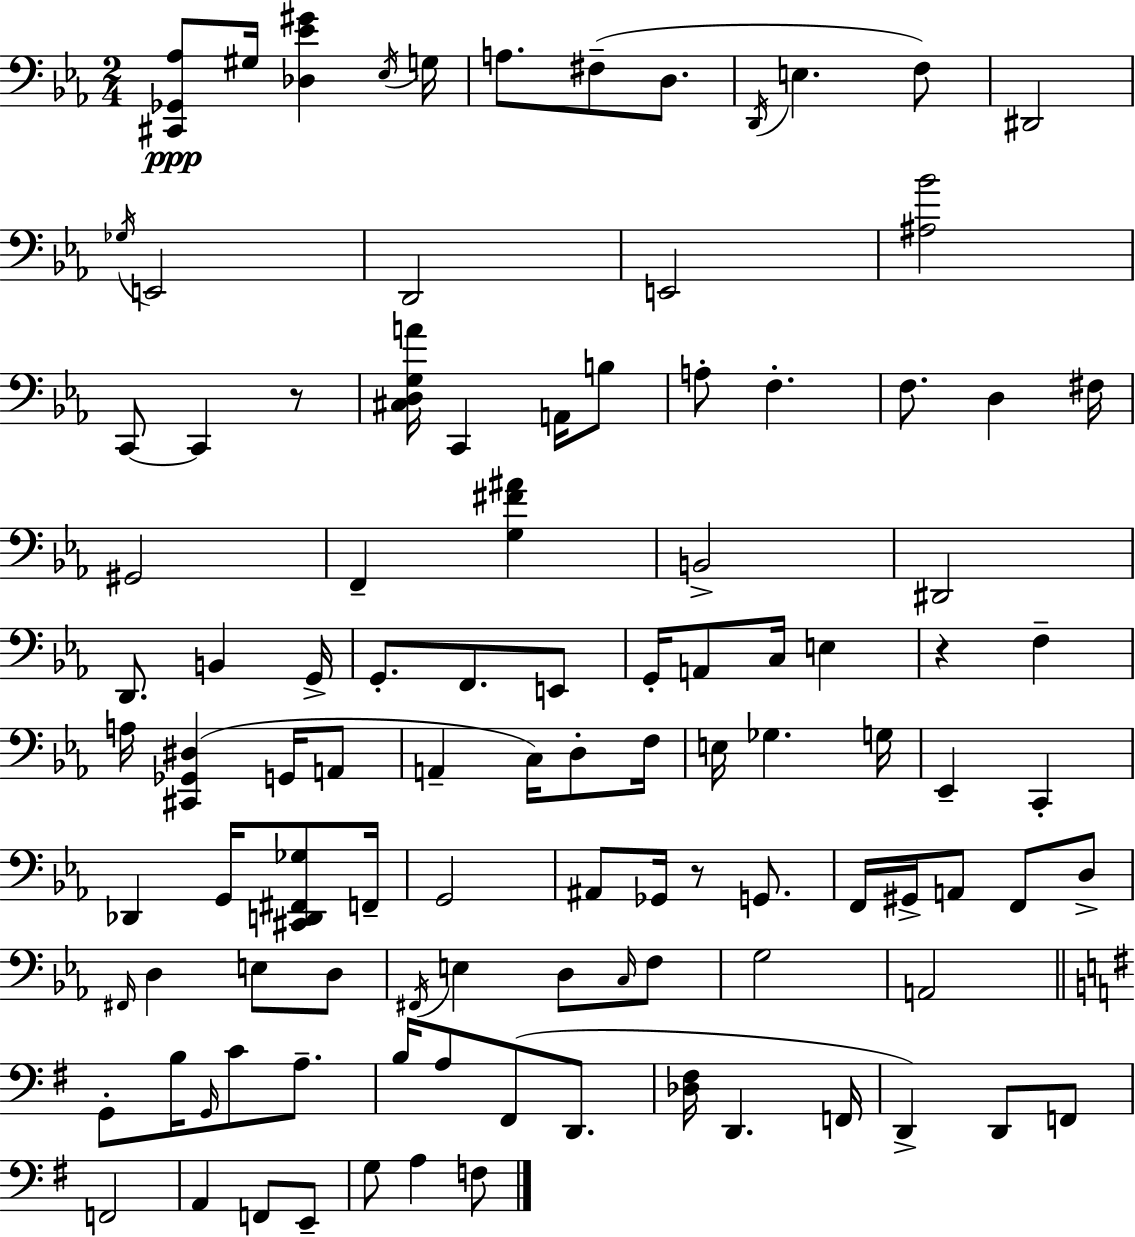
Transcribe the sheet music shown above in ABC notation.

X:1
T:
M:2/4
L:1/8
K:Cm clef=bass
!ppp![^C,,_G,,A,] ^G,/2 [_D,E^G]2 {/E,/2} =G,/2 | =A,3/2 (!tenuto!^F, D,3/2 | {/D,,/2} =E,3 F,) | ^D,,4 |
{/_G,/2} =E,,4 | D,,4 | =E,,4 | [^A,B]4 |
C,,- C,,2 z | [^C,D,G,=A]/2 =C,,2 =A,,/2 =B, | .=A, .F,3 | F,3/2 D,2 ^F,/2 |
^G,,4 | !tenuto!F,,2 [G,^F^A]2 | !accent!=B,,4 | ^D,,4 |
D,,3/2 =B,,2 !accent!G,,/2 | .G,,3/2 F,,3/2 =E,, | .G,,/2 =A,, C,/2 =E,2 | z2 !tenuto!F,2 |
=A,/2 ([^C,,_G,,^D,]2 =G,,/2 =A,, | !tenuto!=A,,2 C,/2) .D, F,/2 | =E,/2 _G,3 =G,/2 | !tenuto!E,,2 .C,,2 |
_D,,2 G,,/2 [^C,,=D,,^F,,_G,] !tenuto!=F,,/2 | G,,4 | ^A,, _G,,/2 z =G,,3/2 | F,,/2 !accent!^G,,/2 =A,, F,, !accent!D, |
{^F,,/2} D,2 =E, D, | {/^F,,/2} =E,2 D, {C,/2} =F, | G,4 | =A,,4 ||
K:G clef=bass
.G,, B,/2 {G,,/2} C !tenuto!A,3/2 | B,/2 A, (F,, D,,3/2 | [_D,F,]/2 =D,,3 =F,,/2 | !accent!D,,2) D,, =F,, |
=F,,4 | A,,2 =F,, !tenuto!E,, | G, A,2 =F, |]